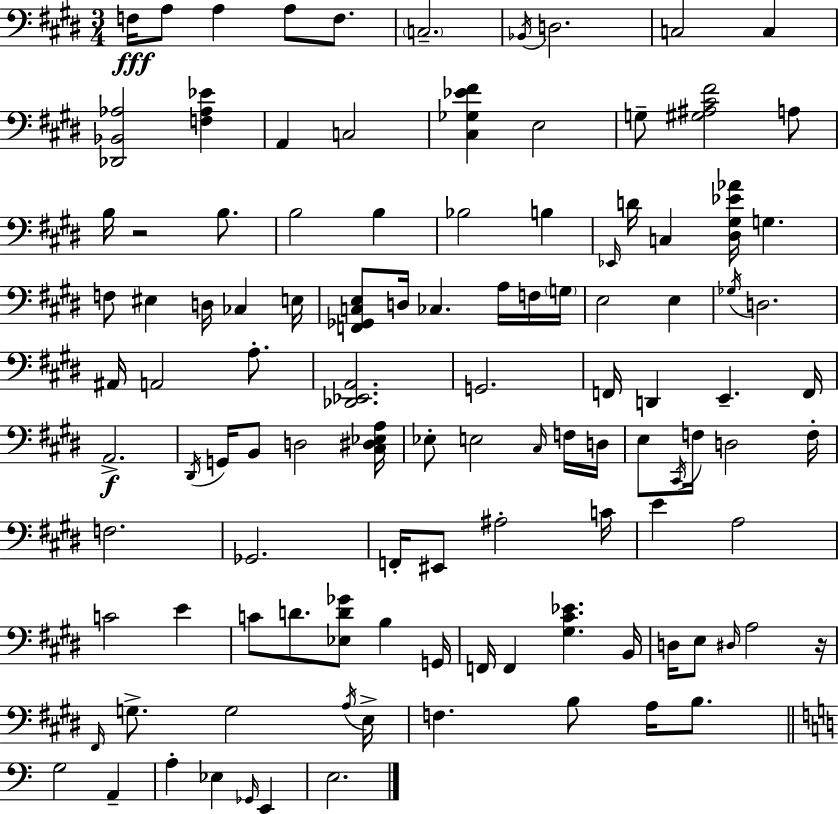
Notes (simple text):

F3/s A3/e A3/q A3/e F3/e. C3/h. {Bb2/s} D3/h. C3/h C3/q [Db2,Bb2,Ab3]/h [F3,Ab3,Eb4]/q A2/q C3/h [C#3,Gb3,Eb4,F#4]/q E3/h G3/e [G#3,A#3,C#4,F#4]/h A3/e B3/s R/h B3/e. B3/h B3/q Bb3/h B3/q {Eb2/s} D4/s C3/q [D#3,G#3,Eb4,Ab4]/s G3/q. F3/e E#3/q D3/s Cb3/q E3/s [F2,Gb2,C3,E3]/e D3/s Cb3/q. A3/s F3/s G3/s E3/h E3/q {Gb3/s} D3/h. A#2/s A2/h A3/e. [Db2,Eb2,A2]/h. G2/h. F2/s D2/q E2/q. F2/s A2/h. {D#2/s} G2/s B2/e D3/h [C#3,D#3,Eb3,A3]/s Eb3/e E3/h {C#3/s} F3/s D3/s E3/e {C#2/s} F3/s D3/h F3/s F3/h. Gb2/h. F2/s E#2/e A#3/h C4/s E4/q A3/h C4/h E4/q C4/e D4/e. [Eb3,D4,Gb4]/e B3/q G2/s F2/s F2/q [G#3,C#4,Eb4]/q. B2/s D3/s E3/e {D#3/s} A3/h R/s {F#2/s} G3/e. G3/h {A3/s} E3/s F3/q. B3/e A3/s B3/e. G3/h A2/q A3/q Eb3/q {Gb2/s} E2/q E3/h.